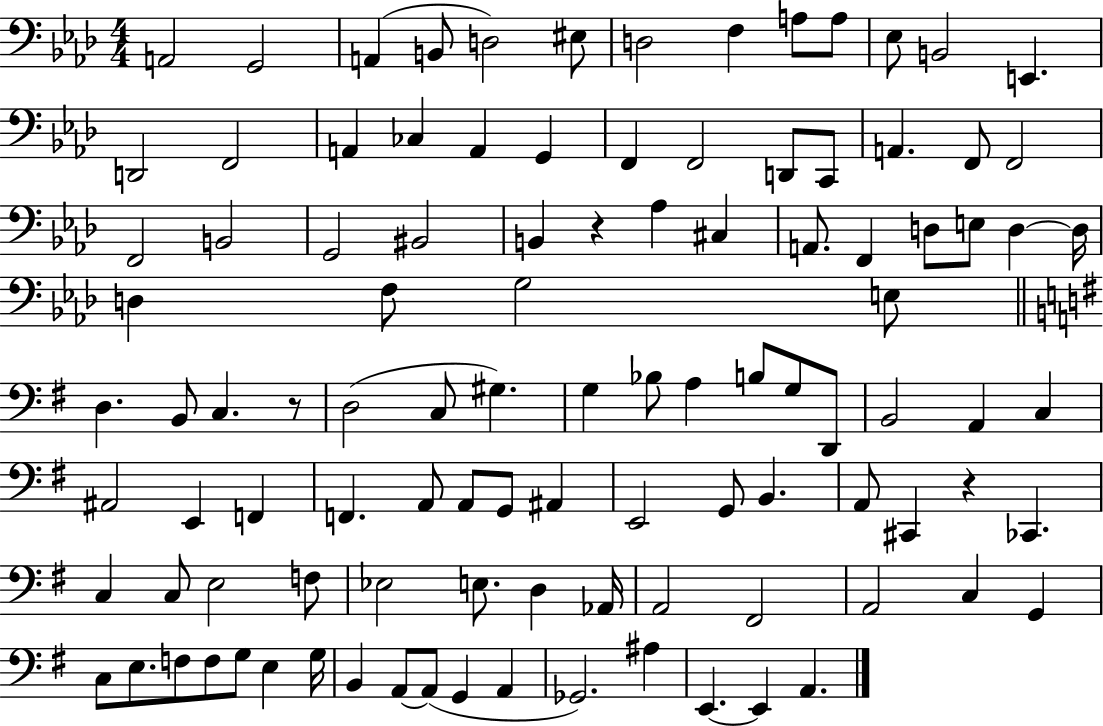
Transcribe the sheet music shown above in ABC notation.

X:1
T:
M:4/4
L:1/8
K:Ab clef=bass
=A,,4 G,,4 | (=A,,2 =B,, =D,4) ^E, | =D,4 F,2 =A, =A, | E, =B,,4 =E,,3 |
=D,,4 F,,4 | =A,,2 _C,2 =A,,2 G,,2 | F,,2 F,,4 =D,, C,, | =A,,3 F,, F,,4 |
F,,4 =B,,4 | G,,4 ^B,,4 | =B,,2 z2 A,2 ^C,2 | =A,,3/2 F,,2 =D, =E, =D,2- =D,/2 |
=D,2 F, G,4 =E, ||
K:G clef=bass
D,3 B,, C,3 z | (D,4 C, ^G,3) | G,2 _B, A,2 =B, G, D,, | B,,4 A,,2 C,2 |
^A,,4 E,,2 =F,,2 | =F,,3 A,, A,, G,, ^A,,2 | E,,4 G,, B,,3 | A,, ^C,,2 z2 _C,,3 |
C,2 C, E,4 =F, | _E,4 =E,3/2 D,2 _A,,/2 | A,,4 F,,4 | A,,4 C,2 G,,2 |
C, E,3/2 =F, =F, G, E,2 G,/2 | B,,2 A,,- (A,, G,,2 A,,2 | _G,,6) ^A,2 | E,,3- E,,2 A,,3 |]